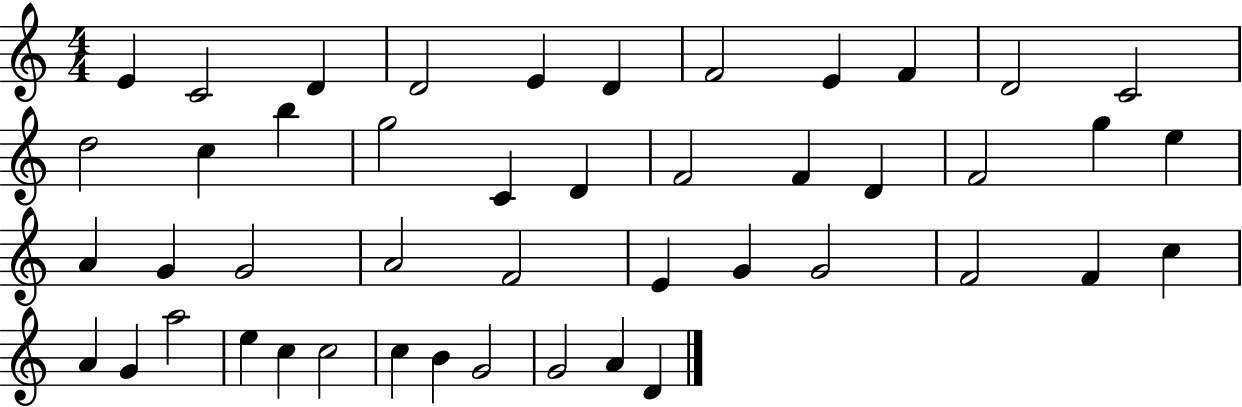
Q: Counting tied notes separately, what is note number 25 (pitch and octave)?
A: G4